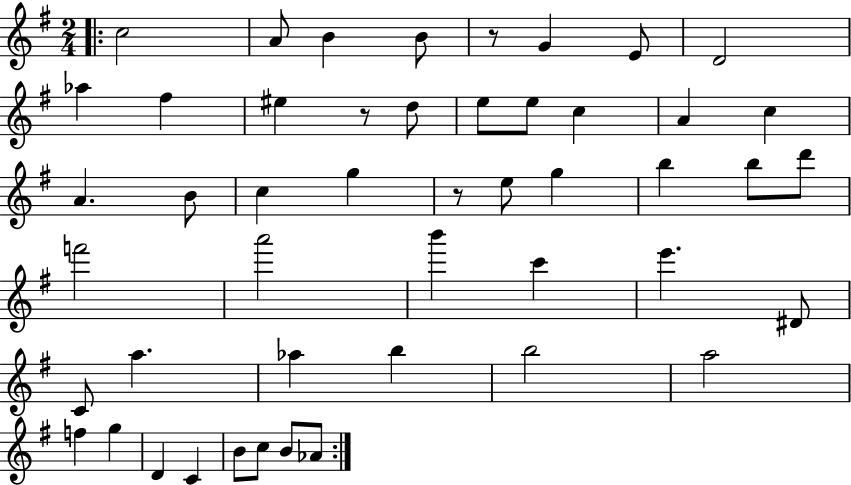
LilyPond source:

{
  \clef treble
  \numericTimeSignature
  \time 2/4
  \key g \major
  \repeat volta 2 { \bar ".|:" c''2 | a'8 b'4 b'8 | r8 g'4 e'8 | d'2 | \break aes''4 fis''4 | eis''4 r8 d''8 | e''8 e''8 c''4 | a'4 c''4 | \break a'4. b'8 | c''4 g''4 | r8 e''8 g''4 | b''4 b''8 d'''8 | \break f'''2 | a'''2 | b'''4 c'''4 | e'''4. dis'8 | \break c'8 a''4. | aes''4 b''4 | b''2 | a''2 | \break f''4 g''4 | d'4 c'4 | b'8 c''8 b'8 aes'8 | }
}